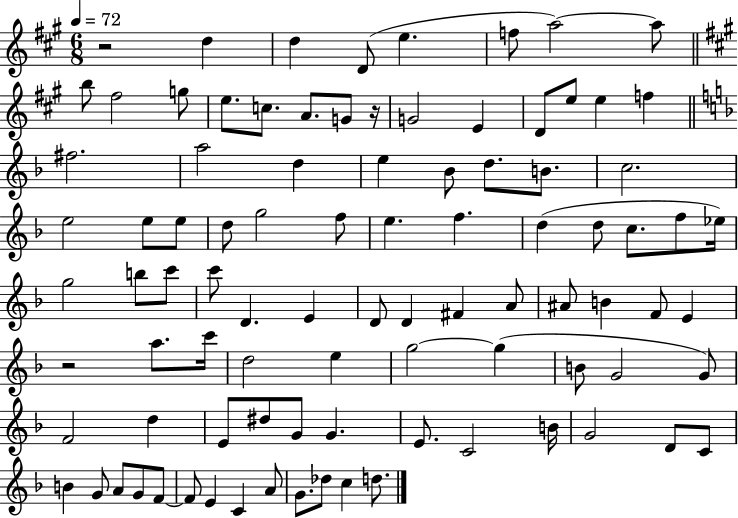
X:1
T:
M:6/8
L:1/8
Q:1/4=72
K:A
z4 d2 | d2 (D e3 | =f a4-) a ||
K:A
b f4 =g | e3/2 =c3/2 A3/2 =G z/2 | =G4 E2 | D e e2 =f2 ||
K:F
^f6 | a4 d2 | e2 B d3/2 =B3/2 | c6 |
e4 e e | d g4 f | e3 f3 | (d2 d c3/2 f _e/2) |
g4 =b c' | c' D3 E2 | D D2 ^F2 A | ^A =B2 F E2 |
z4 a3/2 c'/2 | d4 e2 | g4- (g2 | =B G4 G) |
F4 d2 | E ^d G G3 | E3/2 C4 =B/2 | G4 D C |
=B2 G A G F- | F E2 C2 A | G3/2 _d c2 =d3/2 |]